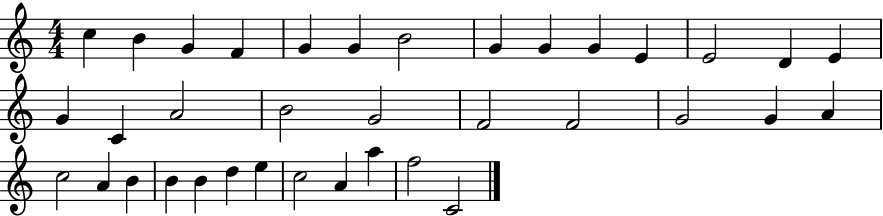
C5/q B4/q G4/q F4/q G4/q G4/q B4/h G4/q G4/q G4/q E4/q E4/h D4/q E4/q G4/q C4/q A4/h B4/h G4/h F4/h F4/h G4/h G4/q A4/q C5/h A4/q B4/q B4/q B4/q D5/q E5/q C5/h A4/q A5/q F5/h C4/h